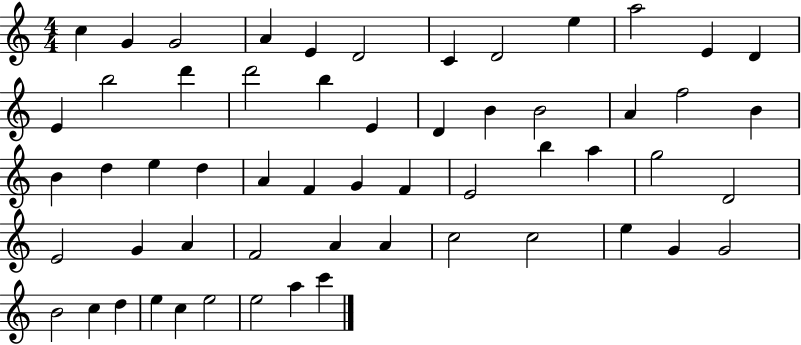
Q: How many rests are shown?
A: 0